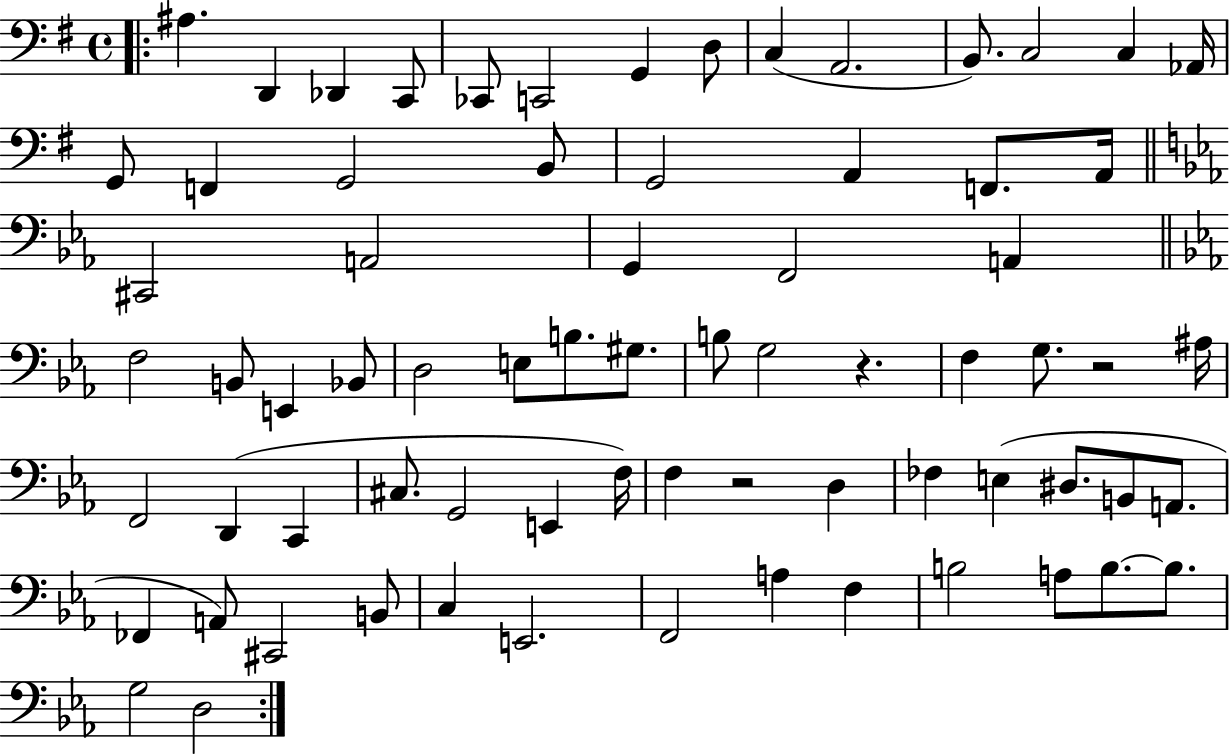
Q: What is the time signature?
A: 4/4